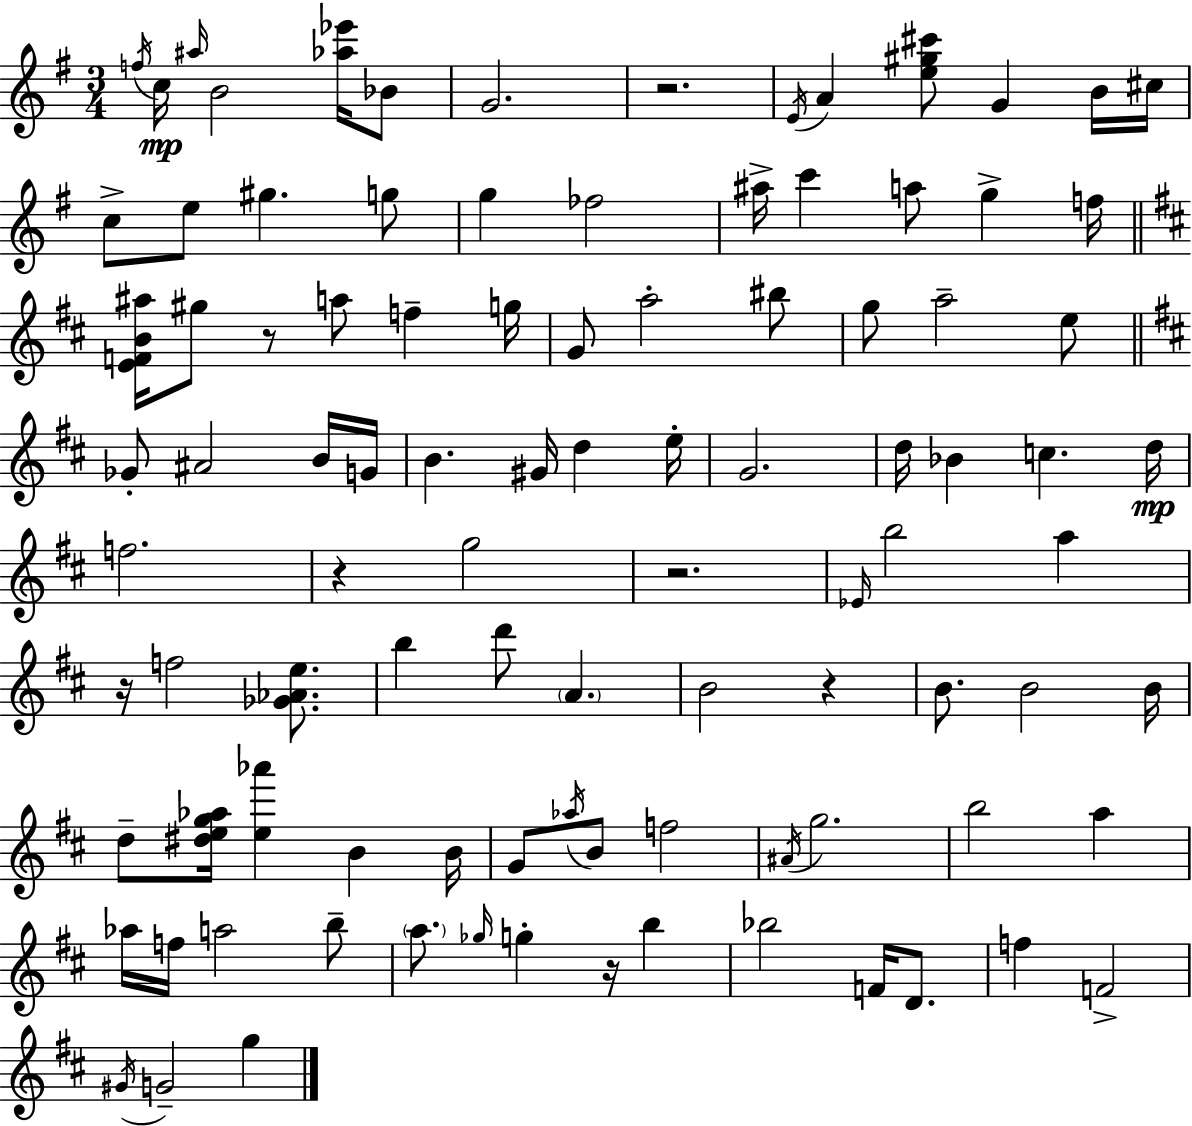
{F5/s} C5/s {A#5/s} B4/h [Ab5,Eb6]/s Bb4/e G4/h. R/h. {E4/s} A4/q [E5,G#5,C#6]/e G4/q B4/s C#5/s C5/e E5/e G#5/q. G5/e G5/q Fb5/h A#5/s C6/q A5/e G5/q F5/s [E4,F4,B4,A#5]/s G#5/e R/e A5/e F5/q G5/s G4/e A5/h B#5/e G5/e A5/h E5/e Gb4/e A#4/h B4/s G4/s B4/q. G#4/s D5/q E5/s G4/h. D5/s Bb4/q C5/q. D5/s F5/h. R/q G5/h R/h. {Eb4/s} B5/h A5/q R/s F5/h [Gb4,Ab4,E5]/e. B5/q D6/e A4/q. B4/h R/q B4/e. B4/h B4/s D5/e [D#5,E5,G5,Ab5]/s [E5,Ab6]/q B4/q B4/s G4/e {Ab5/s} B4/e F5/h {A#4/s} G5/h. B5/h A5/q Ab5/s F5/s A5/h B5/e A5/e. {Gb5/s} G5/q R/s B5/q Bb5/h F4/s D4/e. F5/q F4/h {G#4/s} G4/h G5/q